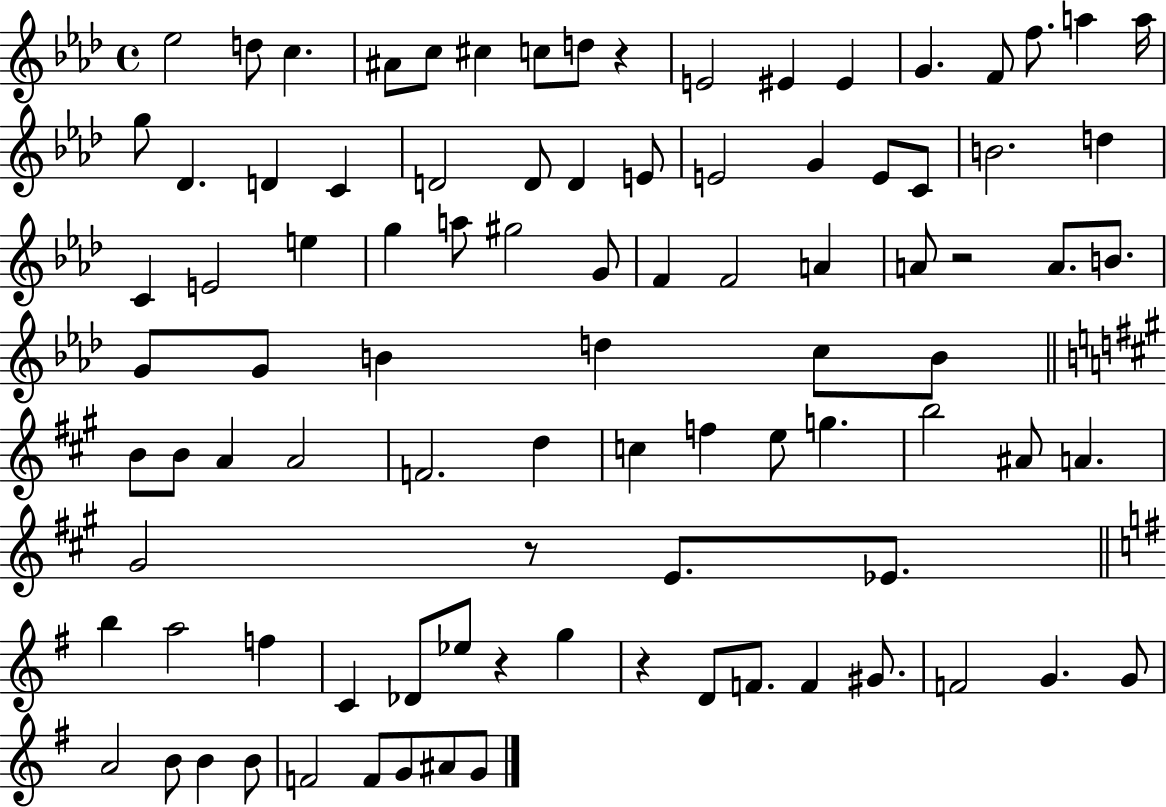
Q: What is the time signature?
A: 4/4